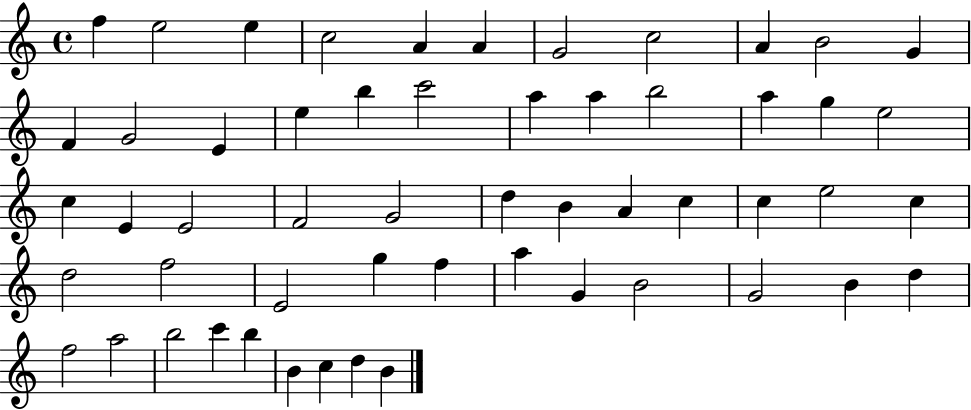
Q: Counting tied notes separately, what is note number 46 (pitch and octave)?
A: D5